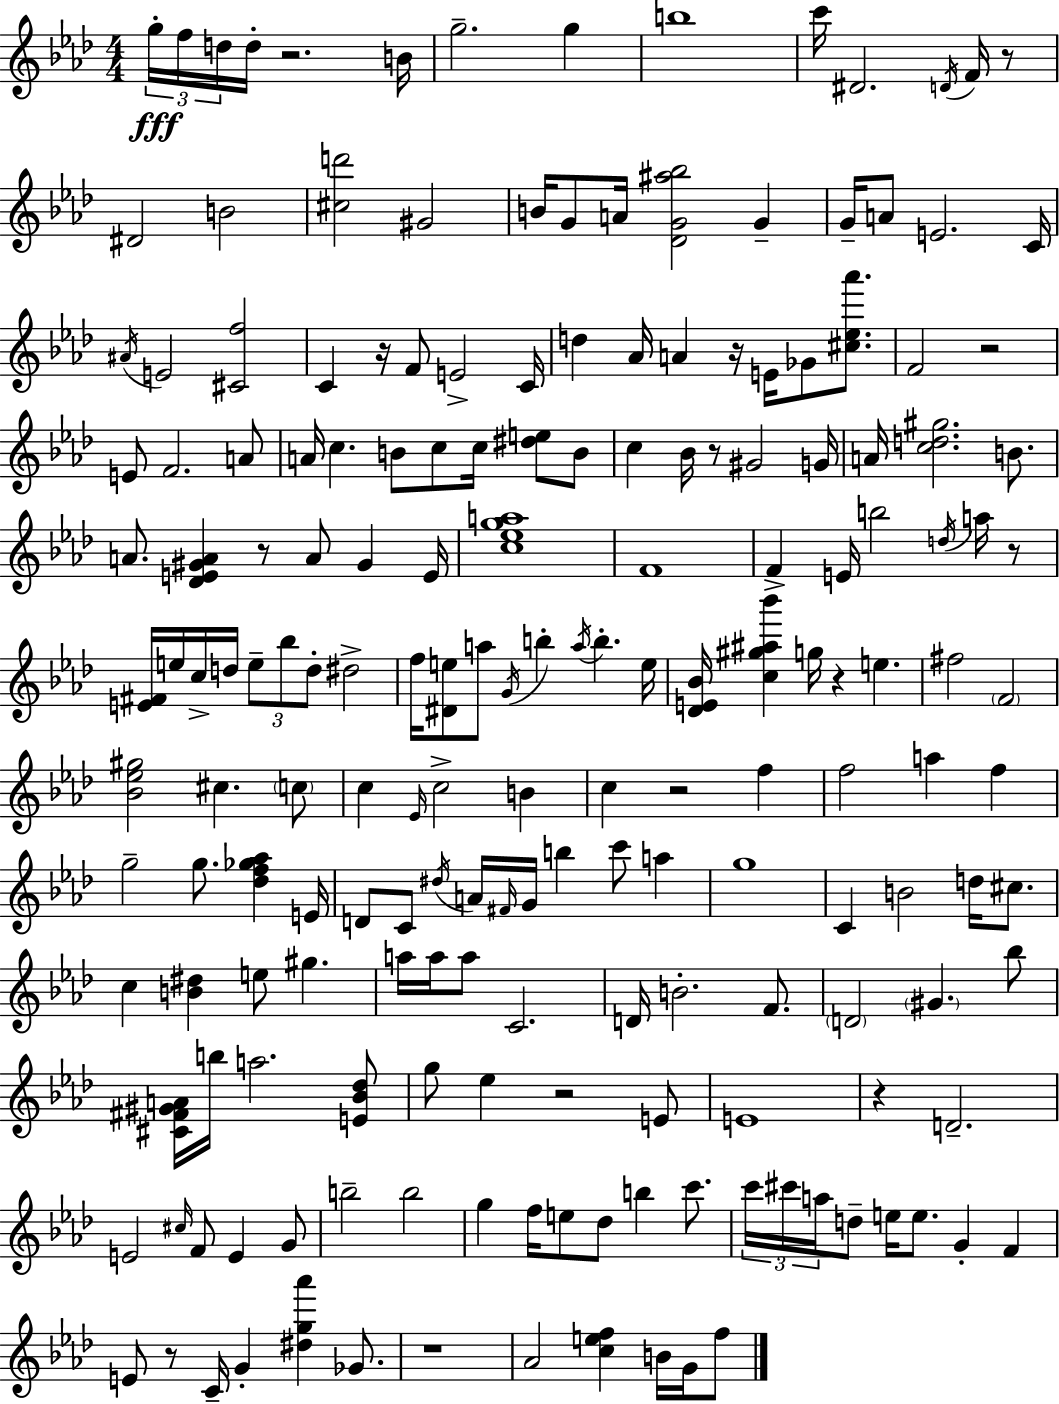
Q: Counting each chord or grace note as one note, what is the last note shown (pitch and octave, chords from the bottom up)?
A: F5